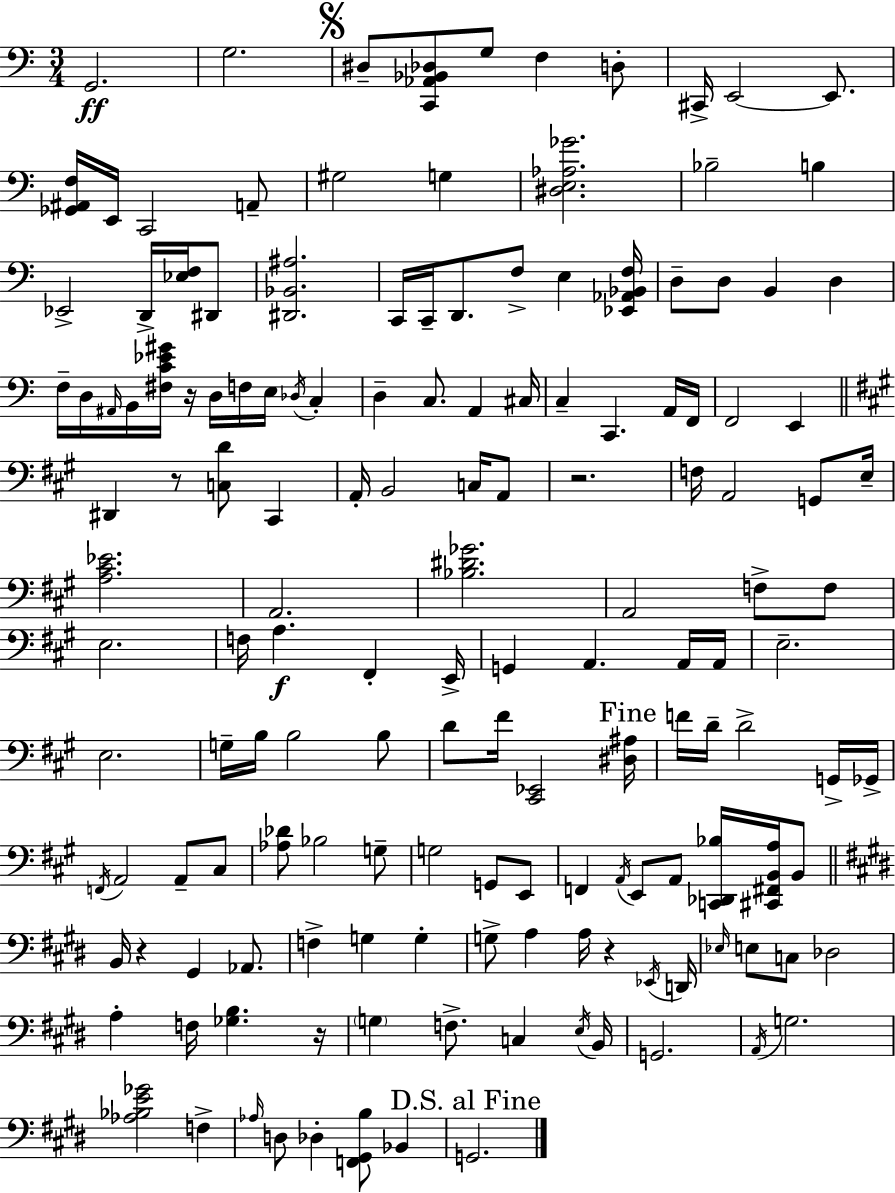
G2/h. G3/h. D#3/e [C2,Ab2,Bb2,Db3]/e G3/e F3/q D3/e C#2/s E2/h E2/e. [Gb2,A#2,F3]/s E2/s C2/h A2/e G#3/h G3/q [D#3,E3,Ab3,Gb4]/h. Bb3/h B3/q Eb2/h D2/s [Eb3,F3]/s D#2/e [D#2,Bb2,A#3]/h. C2/s C2/s D2/e. F3/e E3/q [Eb2,Ab2,Bb2,F3]/s D3/e D3/e B2/q D3/q F3/s D3/s {A#2/s} B2/s [F#3,C4,Eb4,G#4]/s R/s D3/s F3/s E3/s {Db3/s} C3/q D3/q C3/e. A2/q C#3/s C3/q C2/q. A2/s F2/s F2/h E2/q D#2/q R/e [C3,D4]/e C#2/q A2/s B2/h C3/s A2/e R/h. F3/s A2/h G2/e E3/s [A3,C#4,Eb4]/h. A2/h. [Bb3,D#4,Gb4]/h. A2/h F3/e F3/e E3/h. F3/s A3/q. F#2/q E2/s G2/q A2/q. A2/s A2/s E3/h. E3/h. G3/s B3/s B3/h B3/e D4/e F#4/s [C#2,Eb2]/h [D#3,A#3]/s F4/s D4/s D4/h G2/s Gb2/s {F2/s} A2/h A2/e C#3/e [Ab3,Db4]/e Bb3/h G3/e G3/h G2/e E2/e F2/q {A2/s} E2/e A2/e [C2,Db2,Bb3]/s [C#2,F#2,B2,A3]/s B2/e B2/s R/q G#2/q Ab2/e. F3/q G3/q G3/q G3/e A3/q A3/s R/q {Eb2/s} D2/s {Eb3/s} E3/e C3/e Db3/h A3/q F3/s [Gb3,B3]/q. R/s G3/q F3/e. C3/q {E3/s} B2/s G2/h. {A2/s} G3/h. [Ab3,Bb3,E4,Gb4]/h F3/q {Ab3/s} D3/e Db3/q [F2,G#2,B3]/e Bb2/q G2/h.